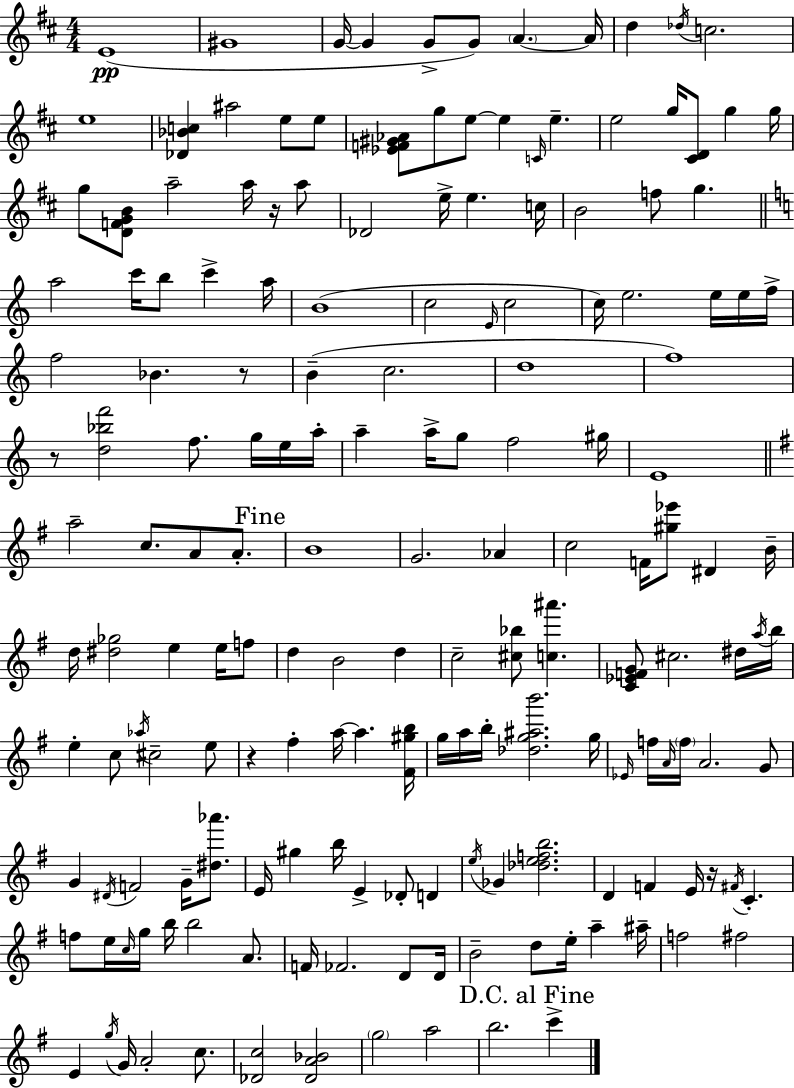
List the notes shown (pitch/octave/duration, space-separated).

E4/w G#4/w G4/s G4/q G4/e G4/e A4/q. A4/s D5/q {Db5/s} C5/h. E5/w [Db4,Bb4,C5]/q A#5/h E5/e E5/e [Eb4,F4,G#4,Ab4]/e G5/e E5/e E5/q {C4/s} E5/q. E5/h G5/s [C#4,D4]/e G5/q G5/s G5/e [D4,F4,G4,B4]/e A5/h A5/s R/s A5/e Db4/h E5/s E5/q. C5/s B4/h F5/e G5/q. A5/h C6/s B5/e C6/q A5/s B4/w C5/h {E4/s} C5/h C5/s E5/h. E5/s E5/s F5/s F5/h Bb4/q. R/e B4/q C5/h. D5/w F5/w R/e [D5,Bb5,F6]/h F5/e. G5/s E5/s A5/s A5/q A5/s G5/e F5/h G#5/s E4/w A5/h C5/e. A4/e A4/e. B4/w G4/h. Ab4/q C5/h F4/s [G#5,Eb6]/e D#4/q B4/s D5/s [D#5,Gb5]/h E5/q E5/s F5/e D5/q B4/h D5/q C5/h [C#5,Bb5]/e [C5,A#6]/q. [C4,Eb4,F4,G4]/e C#5/h. D#5/s {A5/s} B5/s E5/q C5/e {Ab5/s} C#5/h E5/e R/q F#5/q A5/s A5/q. [F#4,G#5,B5]/s G5/s A5/s B5/s [Db5,G5,A#5,B6]/h. G5/s {Eb4/s} F5/s {A4/s} F5/s A4/h. G4/e G4/q {D#4/s} F4/h G4/s [D#5,Ab6]/e. E4/s G#5/q B5/s E4/q Db4/e D4/q {E5/s} Gb4/q [Db5,E5,F5,B5]/h. D4/q F4/q E4/s R/s {F#4/s} C4/q. F5/e E5/s {C5/s} G5/s B5/s B5/h A4/e. F4/s Fb4/h. D4/e D4/s B4/h D5/e E5/s A5/q A#5/s F5/h F#5/h E4/q {G5/s} G4/s A4/h C5/e. [Db4,C5]/h [Db4,A4,Bb4]/h G5/h A5/h B5/h. C6/q